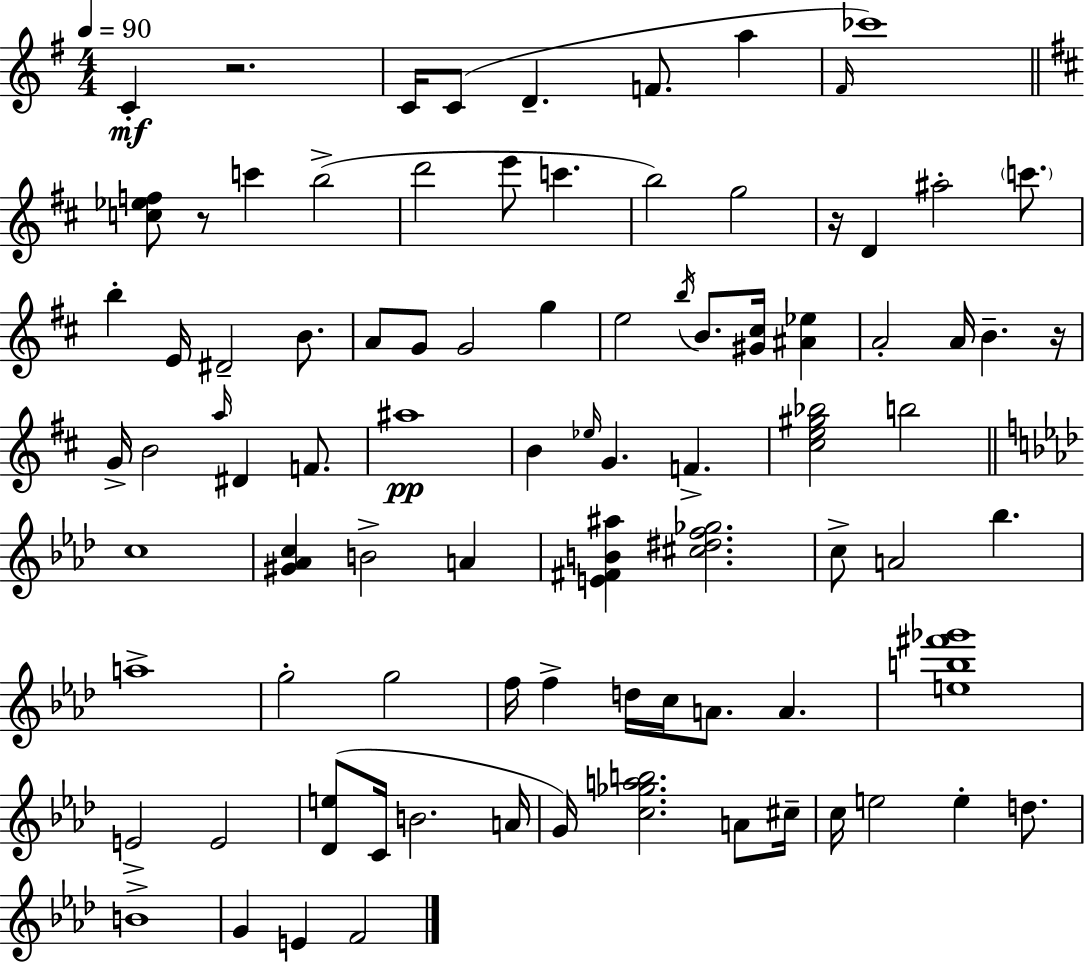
X:1
T:
M:4/4
L:1/8
Q:1/4=90
K:Em
!mf!.C2 z6 | C/2 (C !tenuto!D3 =F3/2 a2 | {F/2} _c'8) ||
K:D
[=c_e=f] z =c'2 (!accent!b4 | d'4 e' =c'3 | b4) g4 | z/2 D2 .^a4 =c'3/2 |
.b2 E/2 !tenuto!^D4 B3/2 | A G G4 g2 | e4 {/b/2} B3/2 [^Gc]/2 [^A_e]2 | .A4 A/2 !tenuto!B3 z/2 |
!accent!G/2 B4 {a/2} ^D2 =F3/2 | !pp!^a8 | B2 {_e/2} G3 !accent!=F3 | [ce^g_b]4 =b4 ||
K:Fm
c8 | [^GAc]2 !accent!=B4 =A2 | [=E^F=B^a]2 [^c^d=f_g]6 | !accent!c =A4 b3 |
!accent!=a8 | .g4 g4 | f/2 !accent!f2 =d/2 c/2 =A3/2 =A3 | [=e=b^f'_g']8 |
!accent!=E4 =E4 | ([D=e] C/2 =B6 =A/2 | G/2) [c_g=a=b]6 =A !tenuto!^c/2 | c/2 =e4 .=e2 =d3/2 |
!accent!=B8 | G2 =E2 F4 |]